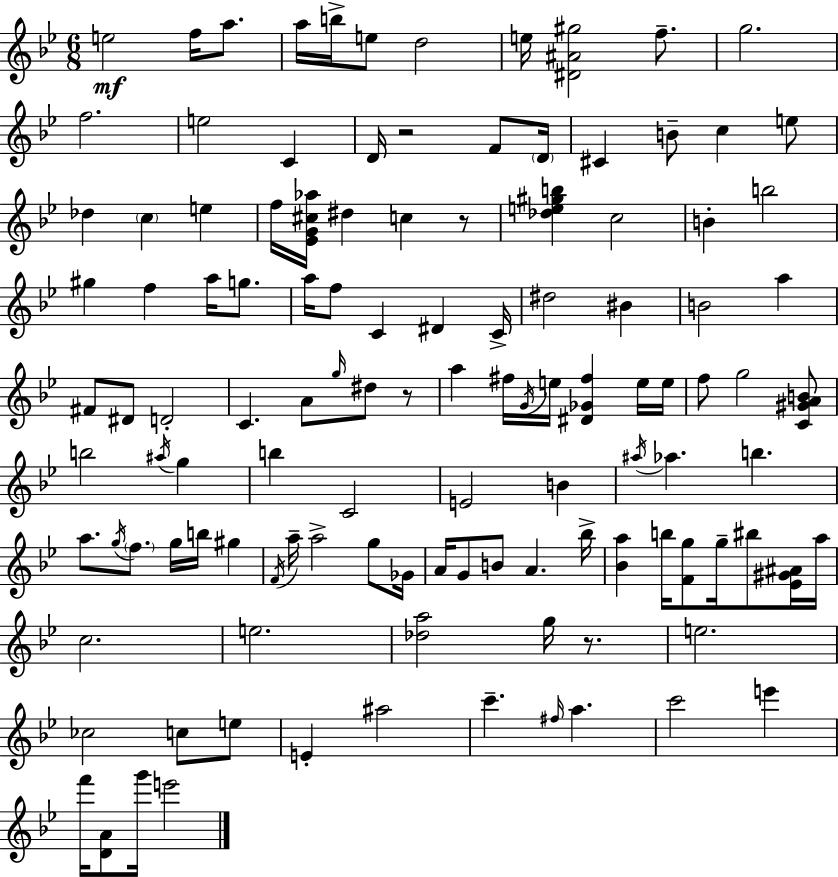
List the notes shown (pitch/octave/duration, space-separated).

E5/h F5/s A5/e. A5/s B5/s E5/e D5/h E5/s [D#4,A#4,G#5]/h F5/e. G5/h. F5/h. E5/h C4/q D4/s R/h F4/e D4/s C#4/q B4/e C5/q E5/e Db5/q C5/q E5/q F5/s [Eb4,G4,C#5,Ab5]/s D#5/q C5/q R/e [Db5,E5,G#5,B5]/q C5/h B4/q B5/h G#5/q F5/q A5/s G5/e. A5/s F5/e C4/q D#4/q C4/s D#5/h B#4/q B4/h A5/q F#4/e D#4/e D4/h C4/q. A4/e {G5/s} D#5/e R/e A5/q F#5/s {G4/s} E5/s [D#4,Gb4,F#5]/q E5/s E5/s F5/e G5/h [C4,G#4,A4,B4]/e B5/h {A#5/s} G5/q B5/q C4/h E4/h B4/q {A#5/s} Ab5/q. B5/q. A5/e. {G5/s} F5/e. G5/s B5/s G#5/q {F4/s} A5/s A5/h G5/e Gb4/s A4/s G4/e B4/e A4/q. Bb5/s [Bb4,A5]/q B5/s [F4,G5]/e G5/s B#5/e [Eb4,G#4,A#4]/s A5/s C5/h. E5/h. [Db5,A5]/h G5/s R/e. E5/h. Cb5/h C5/e E5/e E4/q A#5/h C6/q. {F#5/s} A5/q. C6/h E6/q F6/s [D4,A4]/e G6/s E6/h